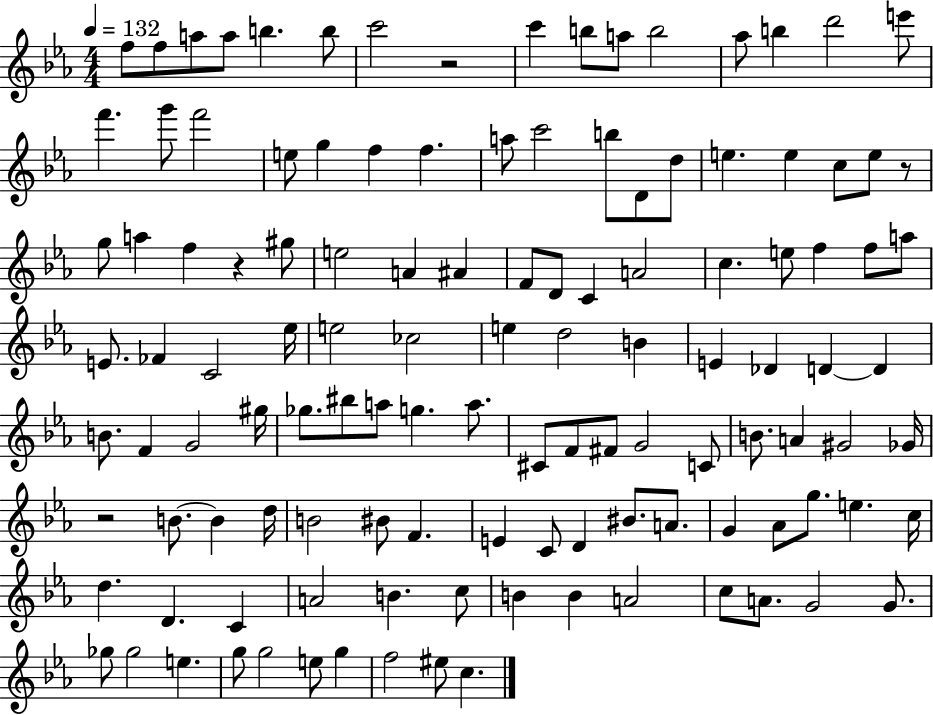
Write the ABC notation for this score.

X:1
T:
M:4/4
L:1/8
Q:1/4=132
K:Eb
f f =a =a =b3 =b | c'4 z4 | c'2 =b =a =b4 | a =b2 d'4 =e' |
f'3 g' f'4 | =e g2 f2 f3 | =a c'4 =b D d | =e3 =e2 c =e z |
g =a2 f2 z2 ^g | =e4 =A2 ^A2 | F D C2 =A4 | c3 =e f2 f =a |
=E3/2 _F2 C4 _e/2 | =e4 _c4 | =e2 d4 =B2 | =E2 _D2 =D2- =D2 |
=B3/2 F2 G4 ^g/2 | _g3/2 ^b =a =g3 =a3/2 | ^C F ^F G4 =C | =B3/2 =A2 ^G4 _G/2 |
z4 =B3/2- =B2 d/2 | =B4 ^B F3 | =E2 C D2 ^B3/2 =A3/2 | G2 A g3/2 =e3 c/2 |
d3 D3 C2 | =A4 =B3 c | =B2 =B2 =A4 | c =A3/2 G4 G3/2 |
_g _g4 =e3 | g g4 =e g2 | f4 ^e c3 |]